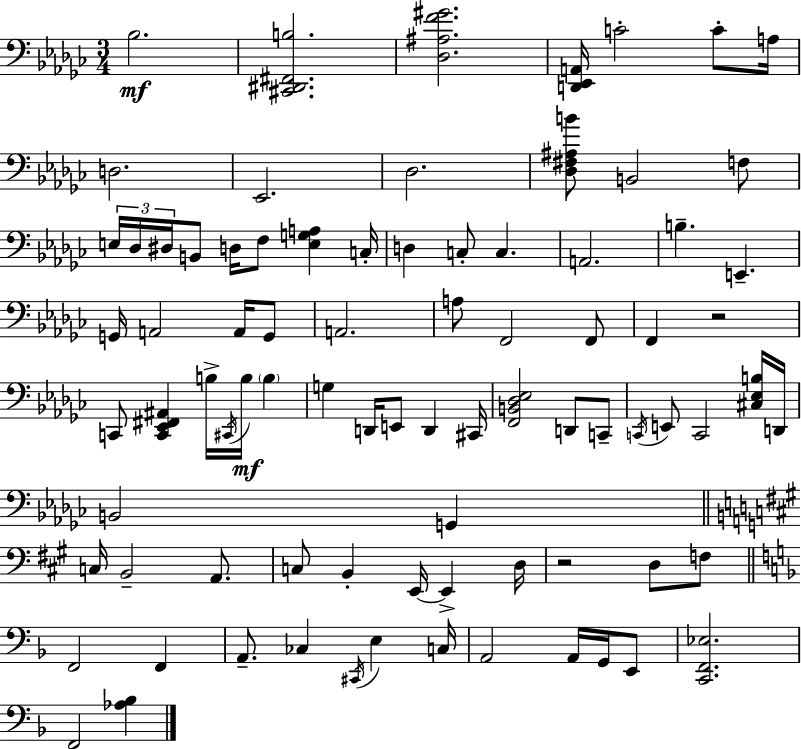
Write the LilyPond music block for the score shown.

{
  \clef bass
  \numericTimeSignature
  \time 3/4
  \key ees \minor
  bes2.\mf | <cis, dis, fis, b>2. | <des ais f' gis'>2. | <d, ees, a,>16 c'2-. c'8-. a16 | \break d2. | ees,2. | des2. | <des fis ais b'>8 b,2 f8 | \break \tuplet 3/2 { e16 des16 dis16 } b,8 d16 f8 <e g a>4 c16-. | d4 c8-. c4. | a,2. | b4.-- e,4.-- | \break g,16 a,2 a,16 g,8 | a,2. | a8 f,2 f,8 | f,4 r2 | \break c,8 <c, ees, fis, ais,>4 b16-> \acciaccatura { cis,16 } b16\mf \parenthesize b4 | g4 d,16 e,8 d,4 cis,16 | <f, b, des ees>2 d,8 c,8-- | \acciaccatura { c,16 } e,8 c,2 <cis ees b>16 d,16 | \break b,2 g,4 | \bar "||" \break \key a \major c16 b,2-- a,8. | c8 b,4-. e,16~ e,4-> d16 | r2 d8 f8 | \bar "||" \break \key d \minor f,2 f,4 | a,8.-- ces4 \acciaccatura { cis,16 } e4 c16 | a,2 a,16 g,16 e,8 | <c, f, ees>2. | \break f,2 <aes bes>4 | \bar "|."
}